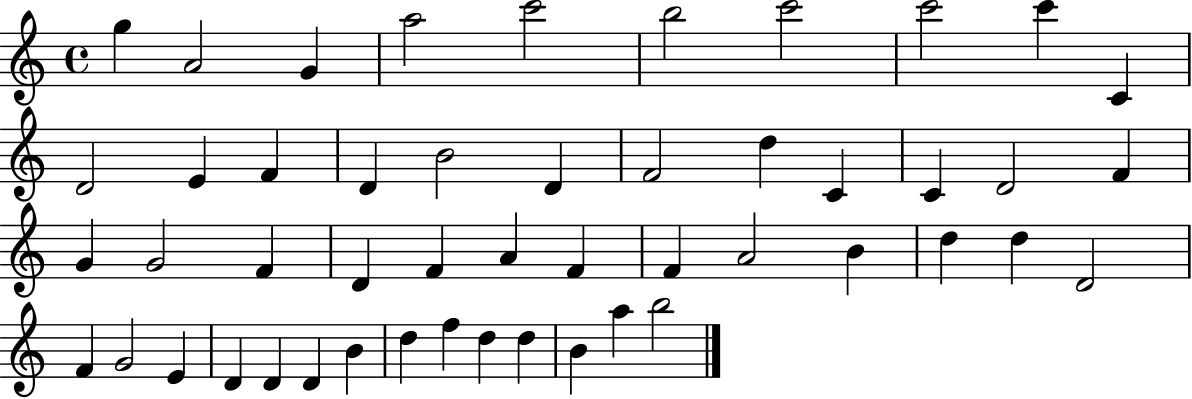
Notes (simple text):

G5/q A4/h G4/q A5/h C6/h B5/h C6/h C6/h C6/q C4/q D4/h E4/q F4/q D4/q B4/h D4/q F4/h D5/q C4/q C4/q D4/h F4/q G4/q G4/h F4/q D4/q F4/q A4/q F4/q F4/q A4/h B4/q D5/q D5/q D4/h F4/q G4/h E4/q D4/q D4/q D4/q B4/q D5/q F5/q D5/q D5/q B4/q A5/q B5/h